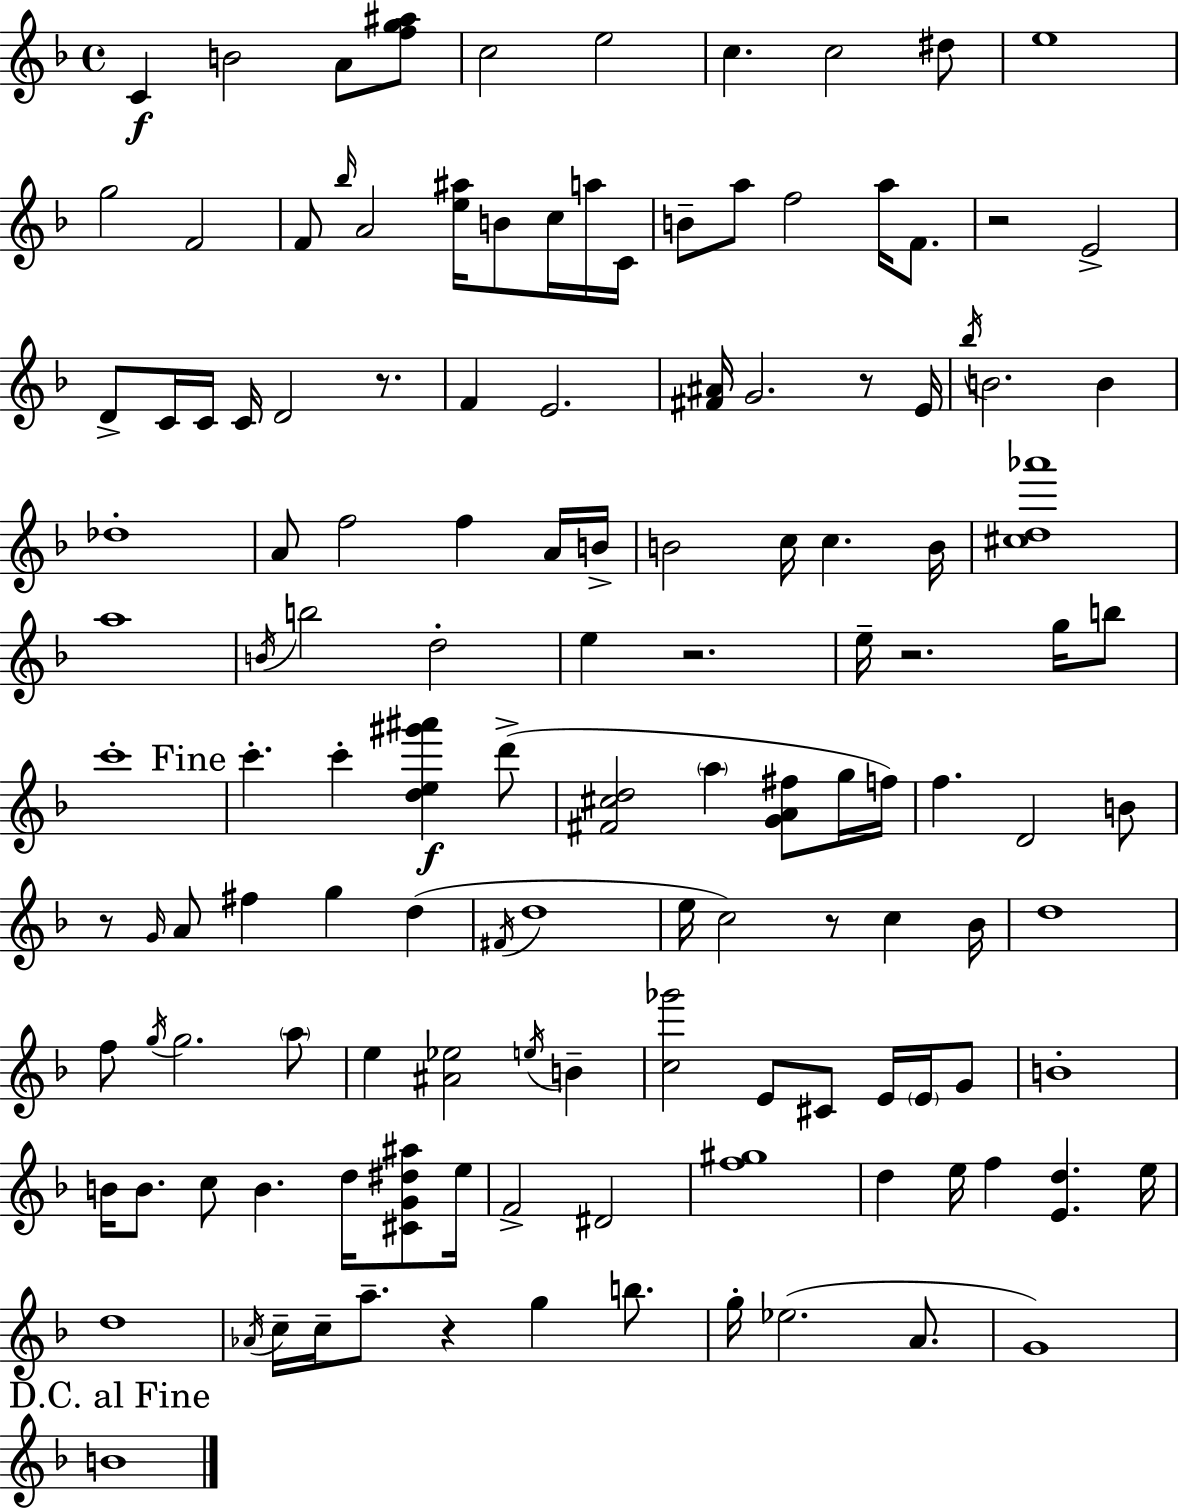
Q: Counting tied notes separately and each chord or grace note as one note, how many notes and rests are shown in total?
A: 133